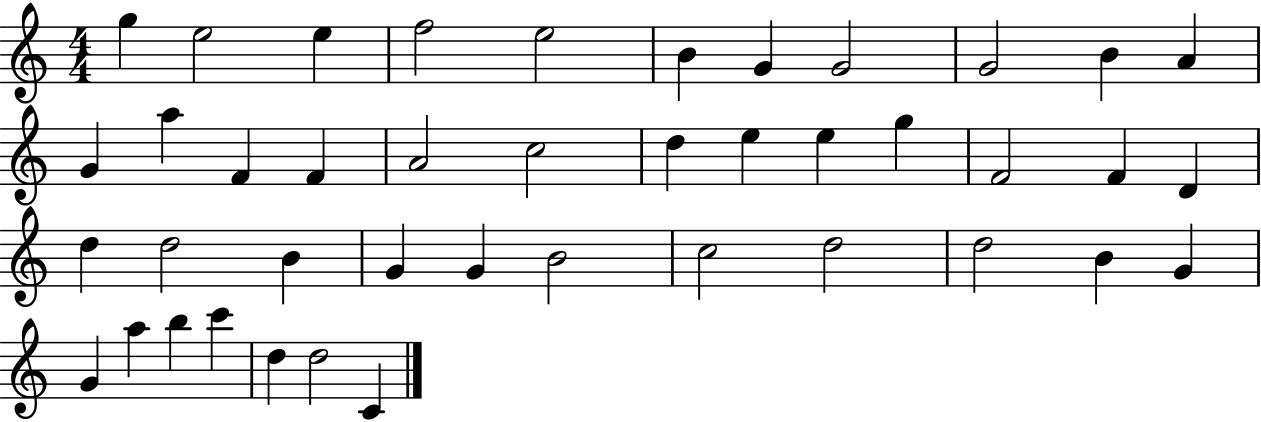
{
  \clef treble
  \numericTimeSignature
  \time 4/4
  \key c \major
  g''4 e''2 e''4 | f''2 e''2 | b'4 g'4 g'2 | g'2 b'4 a'4 | \break g'4 a''4 f'4 f'4 | a'2 c''2 | d''4 e''4 e''4 g''4 | f'2 f'4 d'4 | \break d''4 d''2 b'4 | g'4 g'4 b'2 | c''2 d''2 | d''2 b'4 g'4 | \break g'4 a''4 b''4 c'''4 | d''4 d''2 c'4 | \bar "|."
}